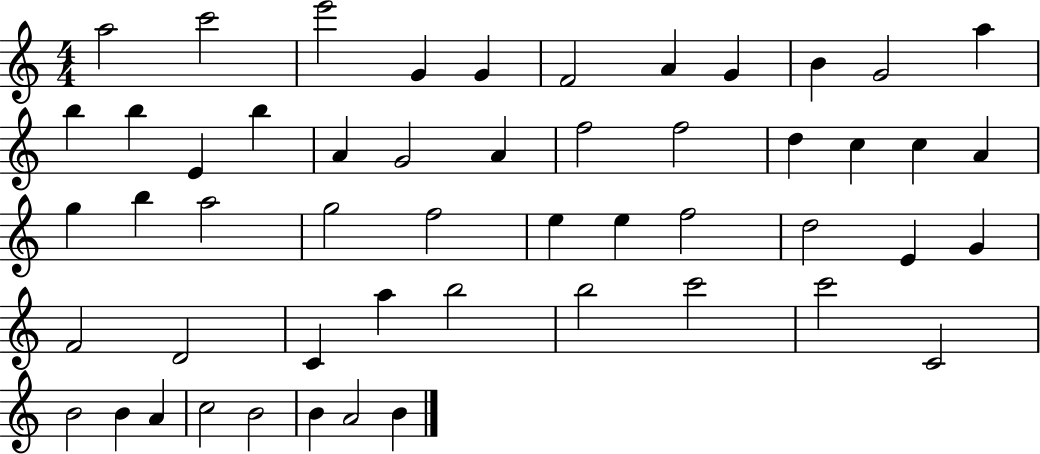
{
  \clef treble
  \numericTimeSignature
  \time 4/4
  \key c \major
  a''2 c'''2 | e'''2 g'4 g'4 | f'2 a'4 g'4 | b'4 g'2 a''4 | \break b''4 b''4 e'4 b''4 | a'4 g'2 a'4 | f''2 f''2 | d''4 c''4 c''4 a'4 | \break g''4 b''4 a''2 | g''2 f''2 | e''4 e''4 f''2 | d''2 e'4 g'4 | \break f'2 d'2 | c'4 a''4 b''2 | b''2 c'''2 | c'''2 c'2 | \break b'2 b'4 a'4 | c''2 b'2 | b'4 a'2 b'4 | \bar "|."
}